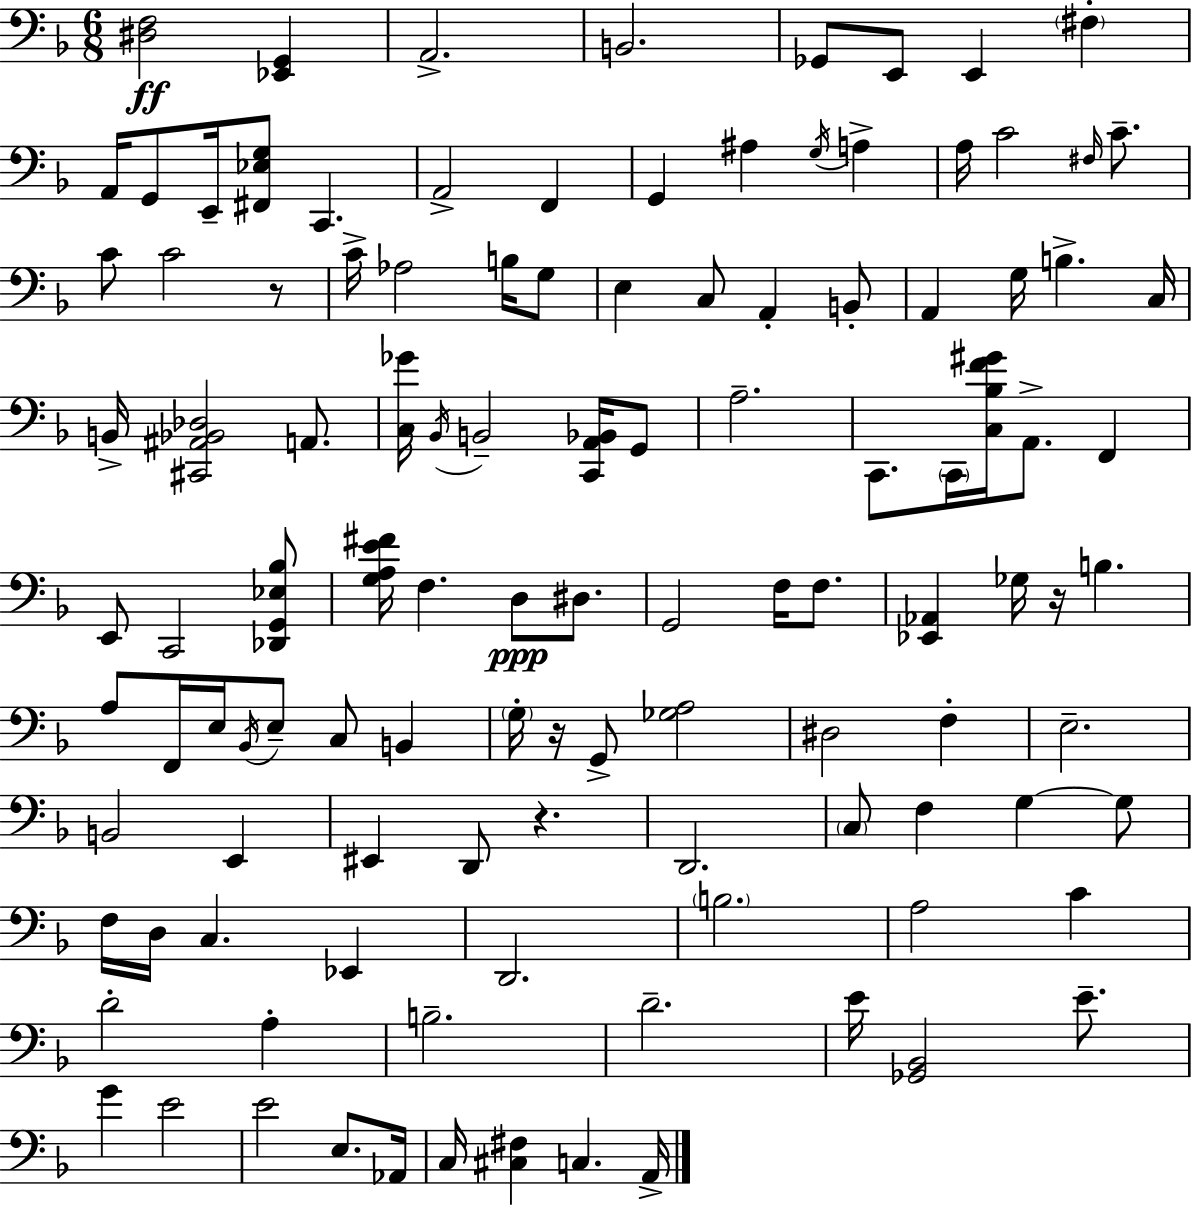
{
  \clef bass
  \numericTimeSignature
  \time 6/8
  \key d \minor
  <dis f>2\ff <ees, g,>4 | a,2.-> | b,2. | ges,8 e,8 e,4 \parenthesize fis4-. | \break a,16 g,8 e,16-- <fis, ees g>8 c,4. | a,2-> f,4 | g,4 ais4 \acciaccatura { g16 } a4-> | a16 c'2 \grace { fis16 } c'8.-- | \break c'8 c'2 r8 | c'16-> aes2 b16 g8 | e4 c8 a,4-. b,8-. | a,4 g16 b4.-> c16 | \break b,16-> <cis, ais, bes, des>2 a,8. | <c ges'>16 \acciaccatura { bes,16 } b,2-- <c, a, bes,>16 g,8 | a2.-- | c,8. \parenthesize c,16 <c bes f' gis'>16 a,8.-> f,4 | \break e,8 c,2 <des, g, ees bes>8 | <g a e' fis'>16 f4. d8\ppp dis8. | g,2 f16 f8. | <ees, aes,>4 ges16 r16 b4. | \break a8 f,16 e16 \acciaccatura { bes,16 } e8-- c8 b,4 | \parenthesize g16-. r16 g,8-> <ges a>2 | dis2 f4-. | e2.-- | \break b,2 e,4 | eis,4 d,8 r4. | d,2. | \parenthesize c8 f4 g4~ g8 | \break f16 d16 c4. ees,4 | d,2. | \parenthesize b2. | a2 c'4 | \break d'2-. a4-. | b2.-- | d'2.-- | e'16 <ges, bes,>2 e'8.-- | \break g'4 e'2 | e'2 e8. aes,16 | c16 <cis fis>4 c4. a,16-> | \bar "|."
}